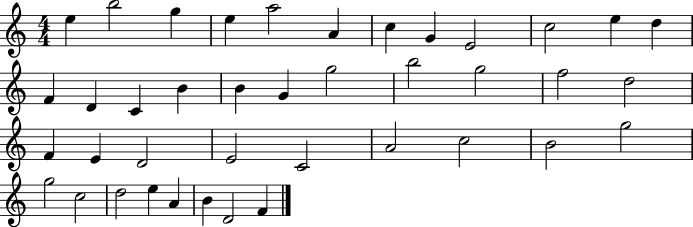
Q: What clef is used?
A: treble